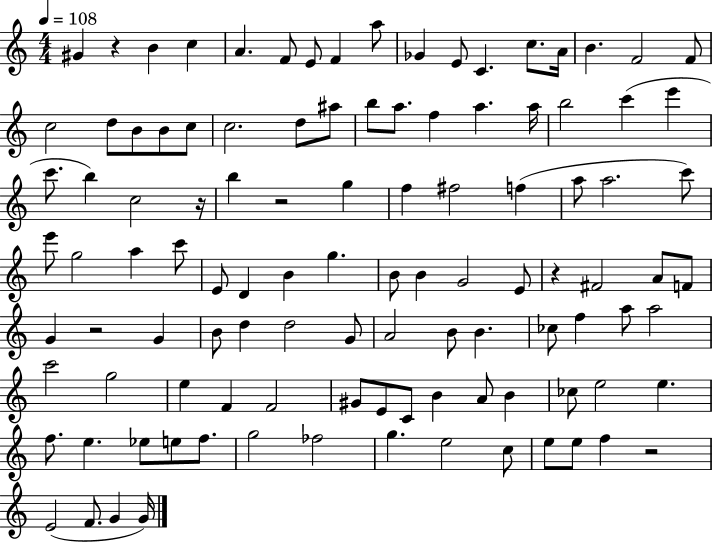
G#4/q R/q B4/q C5/q A4/q. F4/e E4/e F4/q A5/e Gb4/q E4/e C4/q. C5/e. A4/s B4/q. F4/h F4/e C5/h D5/e B4/e B4/e C5/e C5/h. D5/e A#5/e B5/e A5/e. F5/q A5/q. A5/s B5/h C6/q E6/q C6/e. B5/q C5/h R/s B5/q R/h G5/q F5/q F#5/h F5/q A5/e A5/h. C6/e E6/e G5/h A5/q C6/e E4/e D4/q B4/q G5/q. B4/e B4/q G4/h E4/e R/q F#4/h A4/e F4/e G4/q R/h G4/q B4/e D5/q D5/h G4/e A4/h B4/e B4/q. Cb5/e F5/q A5/e A5/h C6/h G5/h E5/q F4/q F4/h G#4/e E4/e C4/e B4/q A4/e B4/q Cb5/e E5/h E5/q. F5/e. E5/q. Eb5/e E5/e F5/e. G5/h Fb5/h G5/q. E5/h C5/e E5/e E5/e F5/q R/h E4/h F4/e. G4/q G4/s